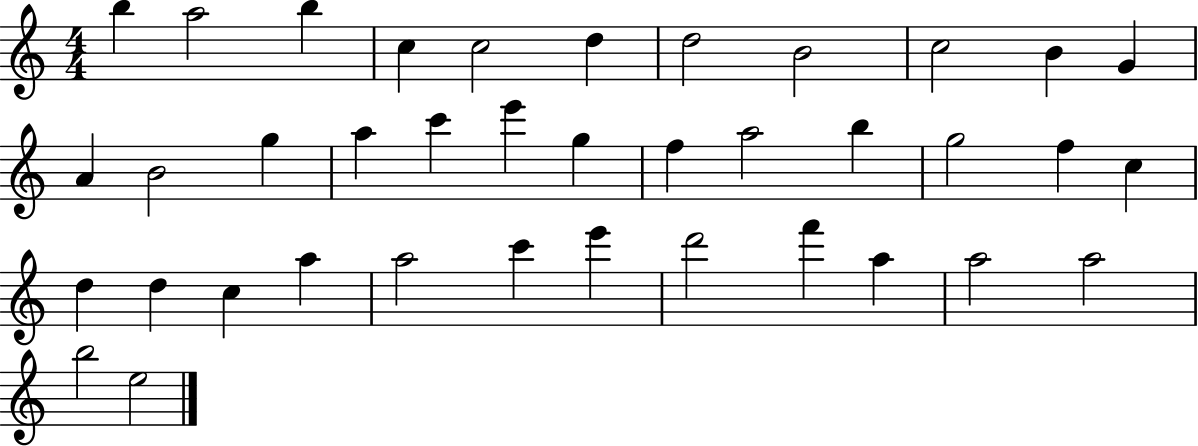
{
  \clef treble
  \numericTimeSignature
  \time 4/4
  \key c \major
  b''4 a''2 b''4 | c''4 c''2 d''4 | d''2 b'2 | c''2 b'4 g'4 | \break a'4 b'2 g''4 | a''4 c'''4 e'''4 g''4 | f''4 a''2 b''4 | g''2 f''4 c''4 | \break d''4 d''4 c''4 a''4 | a''2 c'''4 e'''4 | d'''2 f'''4 a''4 | a''2 a''2 | \break b''2 e''2 | \bar "|."
}